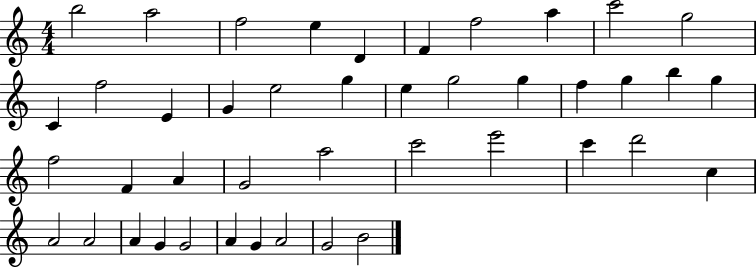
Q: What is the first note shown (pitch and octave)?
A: B5